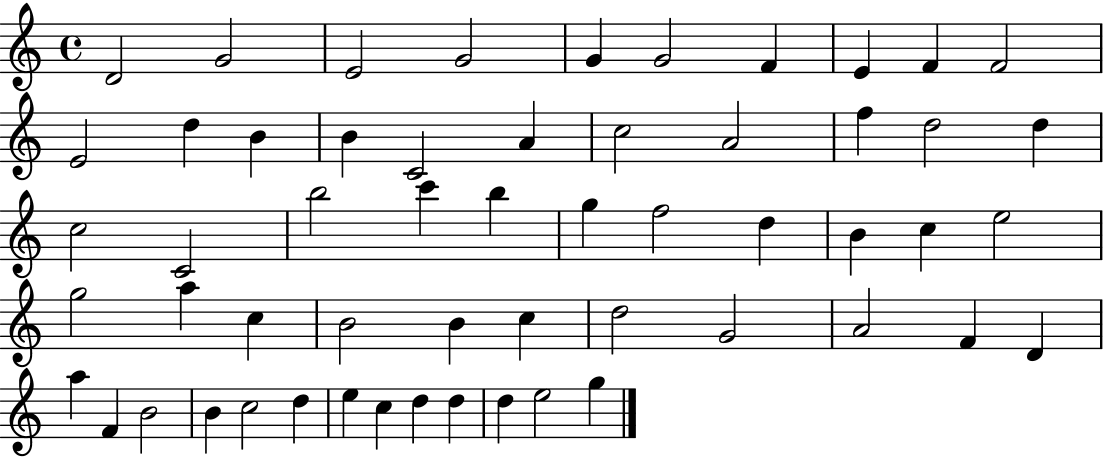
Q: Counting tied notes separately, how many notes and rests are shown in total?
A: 56